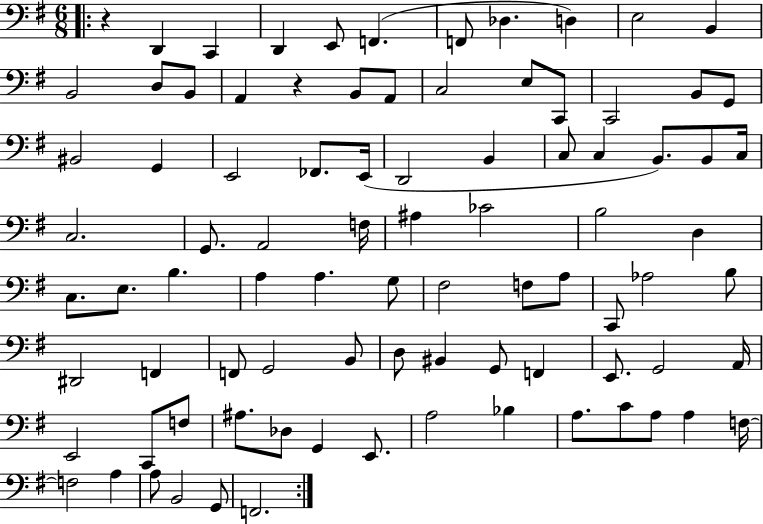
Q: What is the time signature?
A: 6/8